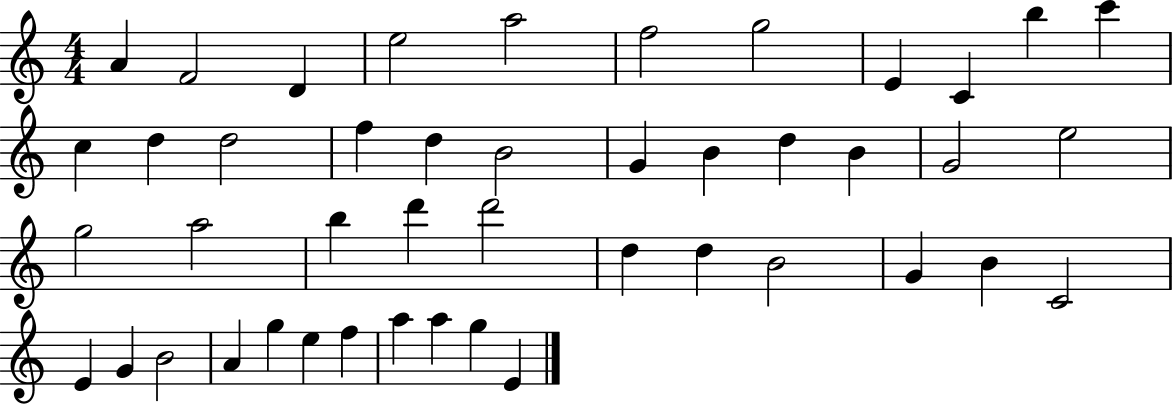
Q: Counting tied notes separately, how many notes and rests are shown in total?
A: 45